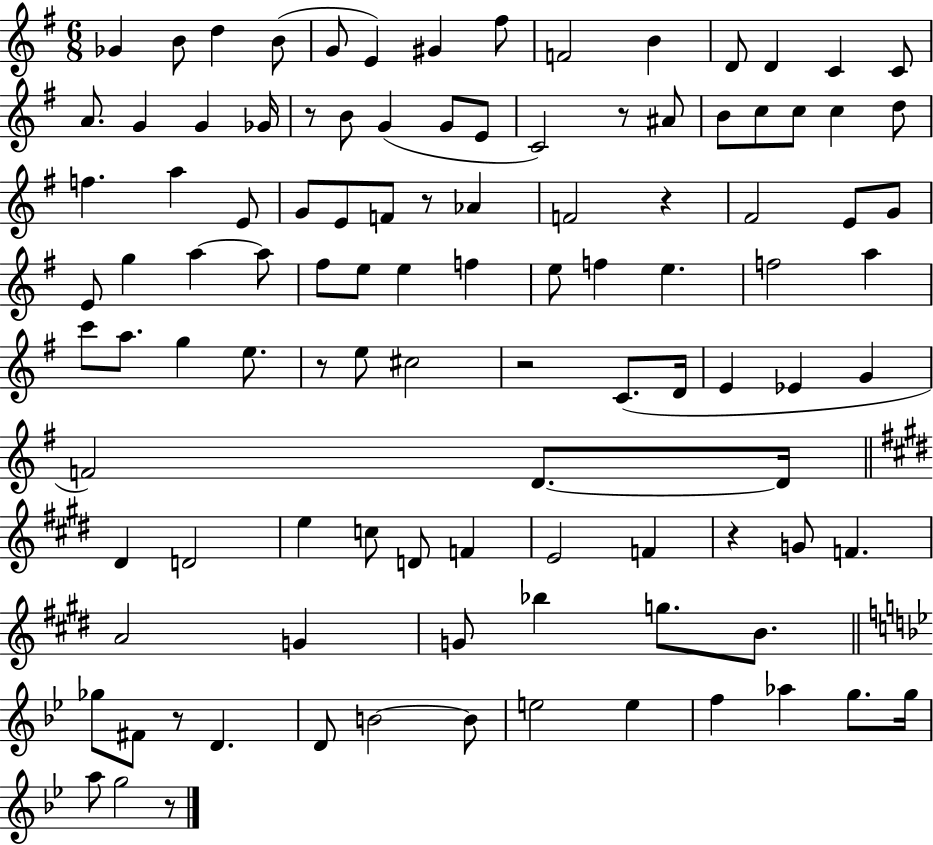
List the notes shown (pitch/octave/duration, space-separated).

Gb4/q B4/e D5/q B4/e G4/e E4/q G#4/q F#5/e F4/h B4/q D4/e D4/q C4/q C4/e A4/e. G4/q G4/q Gb4/s R/e B4/e G4/q G4/e E4/e C4/h R/e A#4/e B4/e C5/e C5/e C5/q D5/e F5/q. A5/q E4/e G4/e E4/e F4/e R/e Ab4/q F4/h R/q F#4/h E4/e G4/e E4/e G5/q A5/q A5/e F#5/e E5/e E5/q F5/q E5/e F5/q E5/q. F5/h A5/q C6/e A5/e. G5/q E5/e. R/e E5/e C#5/h R/h C4/e. D4/s E4/q Eb4/q G4/q F4/h D4/e. D4/s D#4/q D4/h E5/q C5/e D4/e F4/q E4/h F4/q R/q G4/e F4/q. A4/h G4/q G4/e Bb5/q G5/e. B4/e. Gb5/e F#4/e R/e D4/q. D4/e B4/h B4/e E5/h E5/q F5/q Ab5/q G5/e. G5/s A5/e G5/h R/e